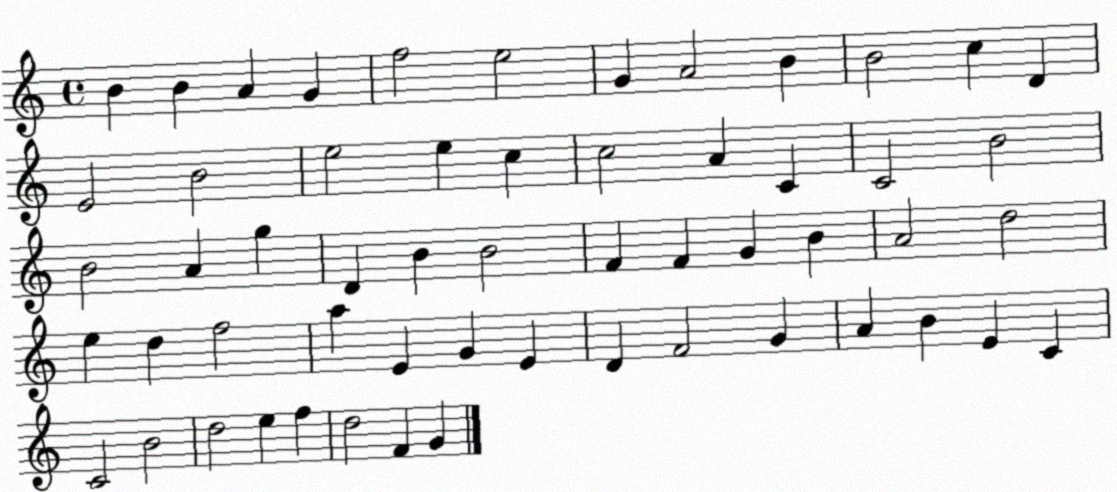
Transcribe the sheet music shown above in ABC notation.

X:1
T:
M:C
L:1/8
K:C
B2 B2 A2 G2 | f4 e4 | G2 A4 B2 | B4 c2 D2 |
E4 B4 | e4 e2 c2 | c4 A2 C2 | C4 B4 |
B4 A2 g2 | D2 B2 B4 | F2 F2 G2 B2 | A4 d4 |
e2 d2 f4 | a2 E2 G2 E2 | D2 F4 G2 | A2 B2 E2 C2 |
C4 B4 | d4 e2 f2 | d4 F2 G2 |]